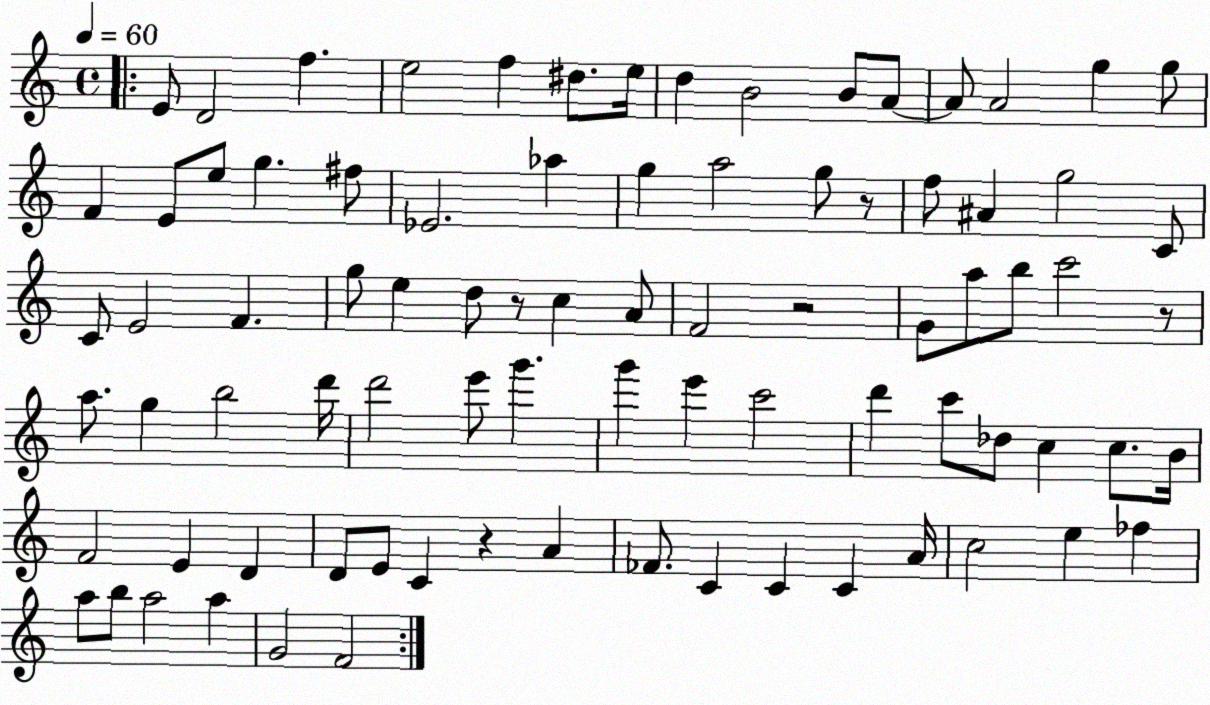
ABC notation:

X:1
T:
M:C
L:1/8
Q:1/4=60
K:C
|: E D4 f3 | e4 f2 ^d3/2 e/2 | d2 B4 B A- | A A4 g2 g |
F2 E e g3 ^f | _E6 _a2 | g2 a4 g z | f ^A2 g4 C |
C E4 F3 | g e2 d z c2 A | F4 z4 | G a b c'4 z |
a3/2 g2 b4 d'/2 | d'4 e' g'3 | g'2 e'2 c'4 | d'2 c' _d c2 c3/2 B/2 |
F4 E2 D2 | D E C2 z2 A2 | _F3/2 C2 C2 C2 A/2 | c4 e2 _f2 |
a b a4 a2 | G4 F4 :|